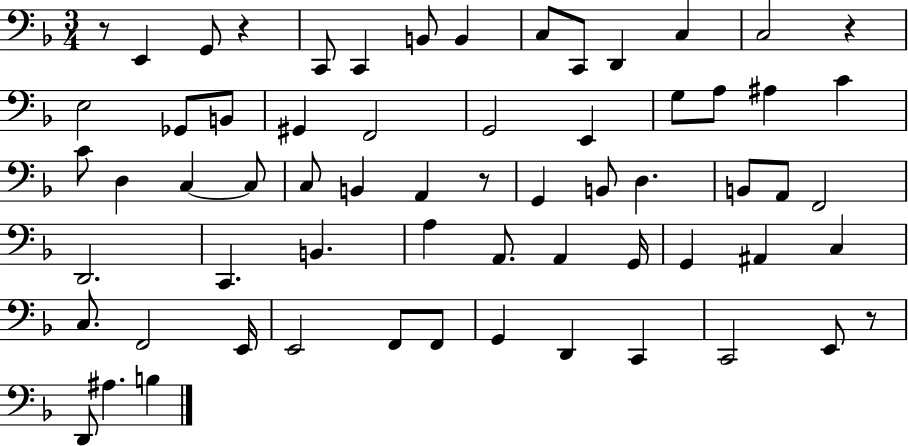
R/e E2/q G2/e R/q C2/e C2/q B2/e B2/q C3/e C2/e D2/q C3/q C3/h R/q E3/h Gb2/e B2/e G#2/q F2/h G2/h E2/q G3/e A3/e A#3/q C4/q C4/e D3/q C3/q C3/e C3/e B2/q A2/q R/e G2/q B2/e D3/q. B2/e A2/e F2/h D2/h. C2/q. B2/q. A3/q A2/e. A2/q G2/s G2/q A#2/q C3/q C3/e. F2/h E2/s E2/h F2/e F2/e G2/q D2/q C2/q C2/h E2/e R/e D2/e A#3/q. B3/q